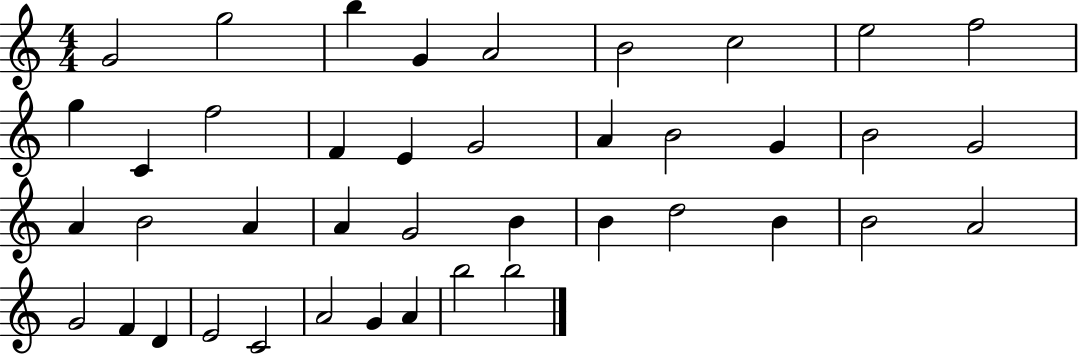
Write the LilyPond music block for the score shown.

{
  \clef treble
  \numericTimeSignature
  \time 4/4
  \key c \major
  g'2 g''2 | b''4 g'4 a'2 | b'2 c''2 | e''2 f''2 | \break g''4 c'4 f''2 | f'4 e'4 g'2 | a'4 b'2 g'4 | b'2 g'2 | \break a'4 b'2 a'4 | a'4 g'2 b'4 | b'4 d''2 b'4 | b'2 a'2 | \break g'2 f'4 d'4 | e'2 c'2 | a'2 g'4 a'4 | b''2 b''2 | \break \bar "|."
}